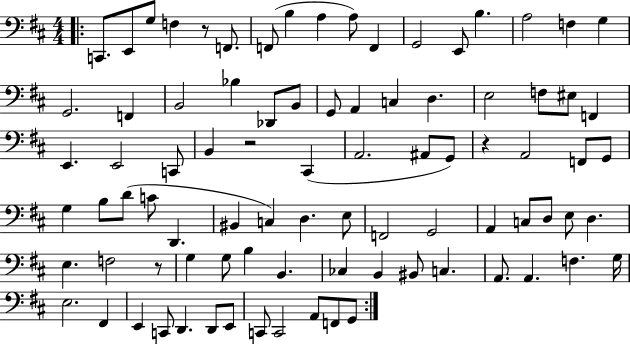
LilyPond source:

{
  \clef bass
  \numericTimeSignature
  \time 4/4
  \key d \major
  \repeat volta 2 { \bar ".|:" c,8. e,8 g8 f4 r8 f,8. | f,8( b4 a4 a8) f,4 | g,2 e,8 b4. | a2 f4 g4 | \break g,2. f,4 | b,2 bes4 des,8 b,8 | g,8 a,4 c4 d4. | e2 f8 eis8 f,4 | \break e,4. e,2 c,8 | b,4 r2 cis,4( | a,2. ais,8 g,8) | r4 a,2 f,8 g,8 | \break g4 b8 d'8( c'8 d,4. | bis,4 c4) d4. e8 | f,2 g,2 | a,4 c8 d8 e8 d4. | \break e4. f2 r8 | g4 g8 b4 b,4. | ces4 b,4 bis,8 c4. | a,8. a,4. f4. g16 | \break e2. fis,4 | e,4 c,8 d,4. d,8 e,8 | c,8 c,2 a,8 f,8 g,8 | }
}